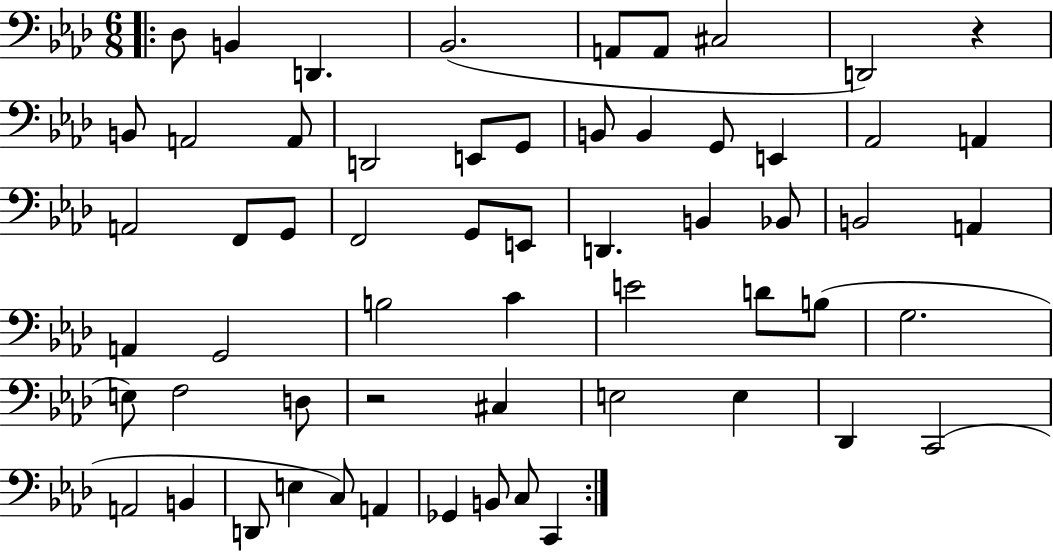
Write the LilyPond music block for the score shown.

{
  \clef bass
  \numericTimeSignature
  \time 6/8
  \key aes \major
  \repeat volta 2 { \bar ".|:" des8 b,4 d,4. | bes,2.( | a,8 a,8 cis2 | d,2) r4 | \break b,8 a,2 a,8 | d,2 e,8 g,8 | b,8 b,4 g,8 e,4 | aes,2 a,4 | \break a,2 f,8 g,8 | f,2 g,8 e,8 | d,4. b,4 bes,8 | b,2 a,4 | \break a,4 g,2 | b2 c'4 | e'2 d'8 b8( | g2. | \break e8) f2 d8 | r2 cis4 | e2 e4 | des,4 c,2( | \break a,2 b,4 | d,8 e4 c8) a,4 | ges,4 b,8 c8 c,4 | }
}